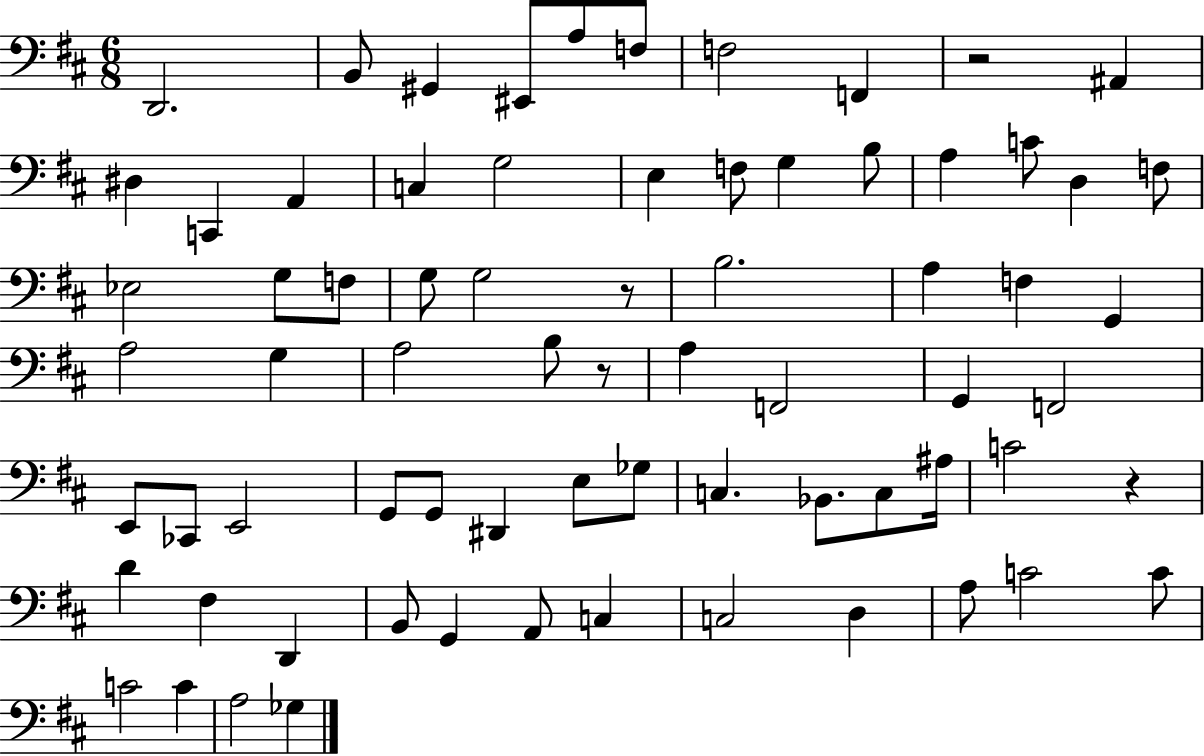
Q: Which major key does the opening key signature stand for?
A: D major